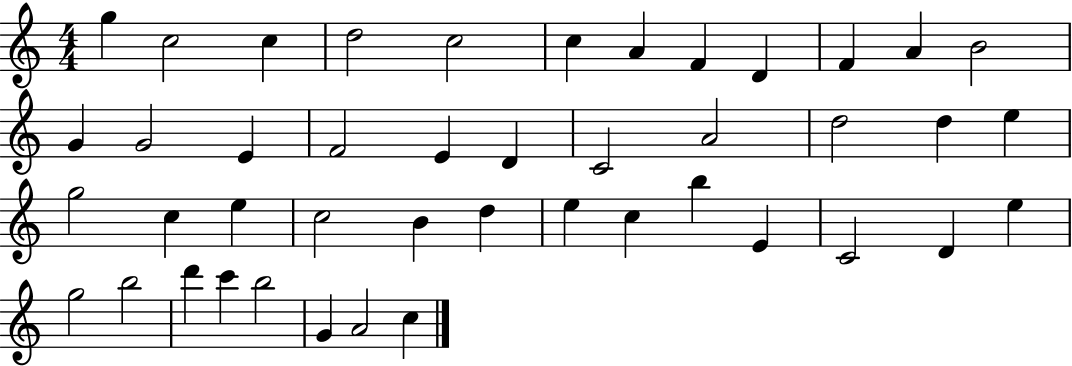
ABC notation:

X:1
T:
M:4/4
L:1/8
K:C
g2 c4 c2 | d4 c4 | c2 A2 F2 D2 | F2 A2 B4 |
G2 G4 E2 | F4 E2 D2 | C4 A4 | d4 d2 e2 |
g4 c2 e2 | c4 B2 d2 | e2 c2 b2 E2 | C4 D2 e2 |
g4 b4 | d'2 c'2 b4 | G2 A4 c2 |]